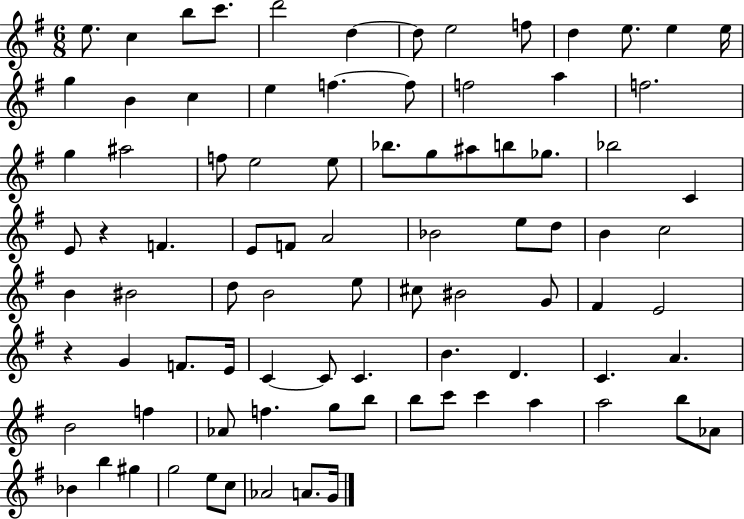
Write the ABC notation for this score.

X:1
T:
M:6/8
L:1/8
K:G
e3/2 c2 b c'3/2 | d'4 d2- | d e4 =f | d2 e3/2 e2 e/2 |
g2 B2 c2 | e2 =f3- =f | =f4 a2 | =f6 |
g2 ^a4 | =f e4 e | _b3/2 g ^a =b _g3/2 | _b4 C2 |
E z2 =F3 | E =F A4 | _B4 e d | B2 c4 |
B2 ^B4 | d B4 e | ^c ^B4 G | F2 E4 |
z2 G2 =F3/2 E/2 | C2- C C3 | B3 D3 | C3 A3 |
B4 =f2 | _A =f3 g b | b c' c'2 a2 | a4 b _A |
_B2 =b2 ^g2 | g4 e c | _A4 =A3/2 G/2 |]